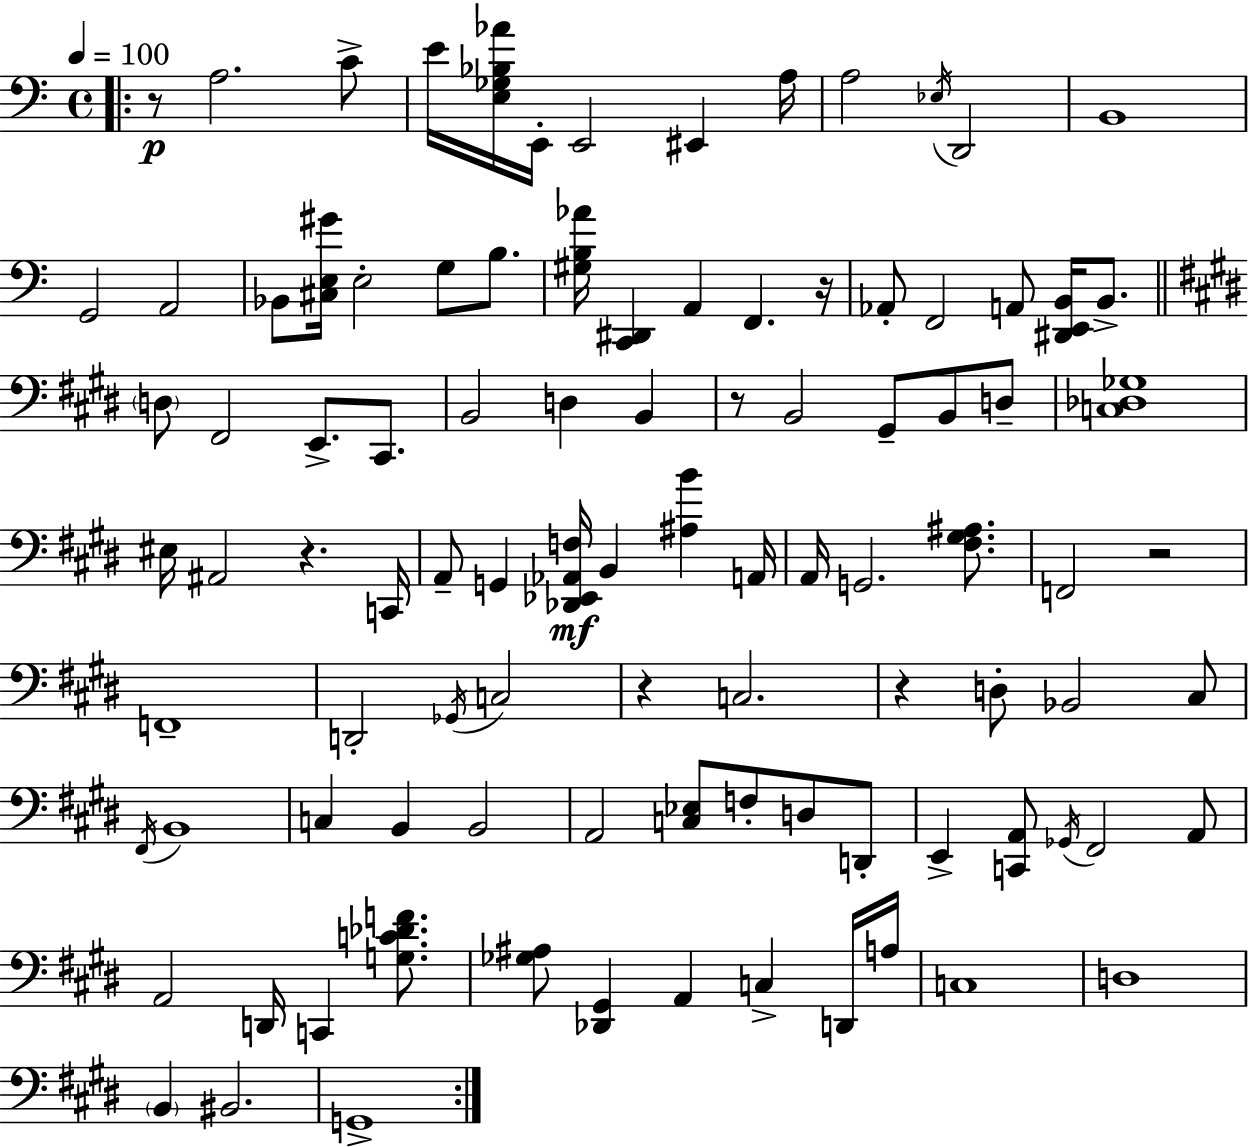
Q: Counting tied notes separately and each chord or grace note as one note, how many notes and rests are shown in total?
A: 98